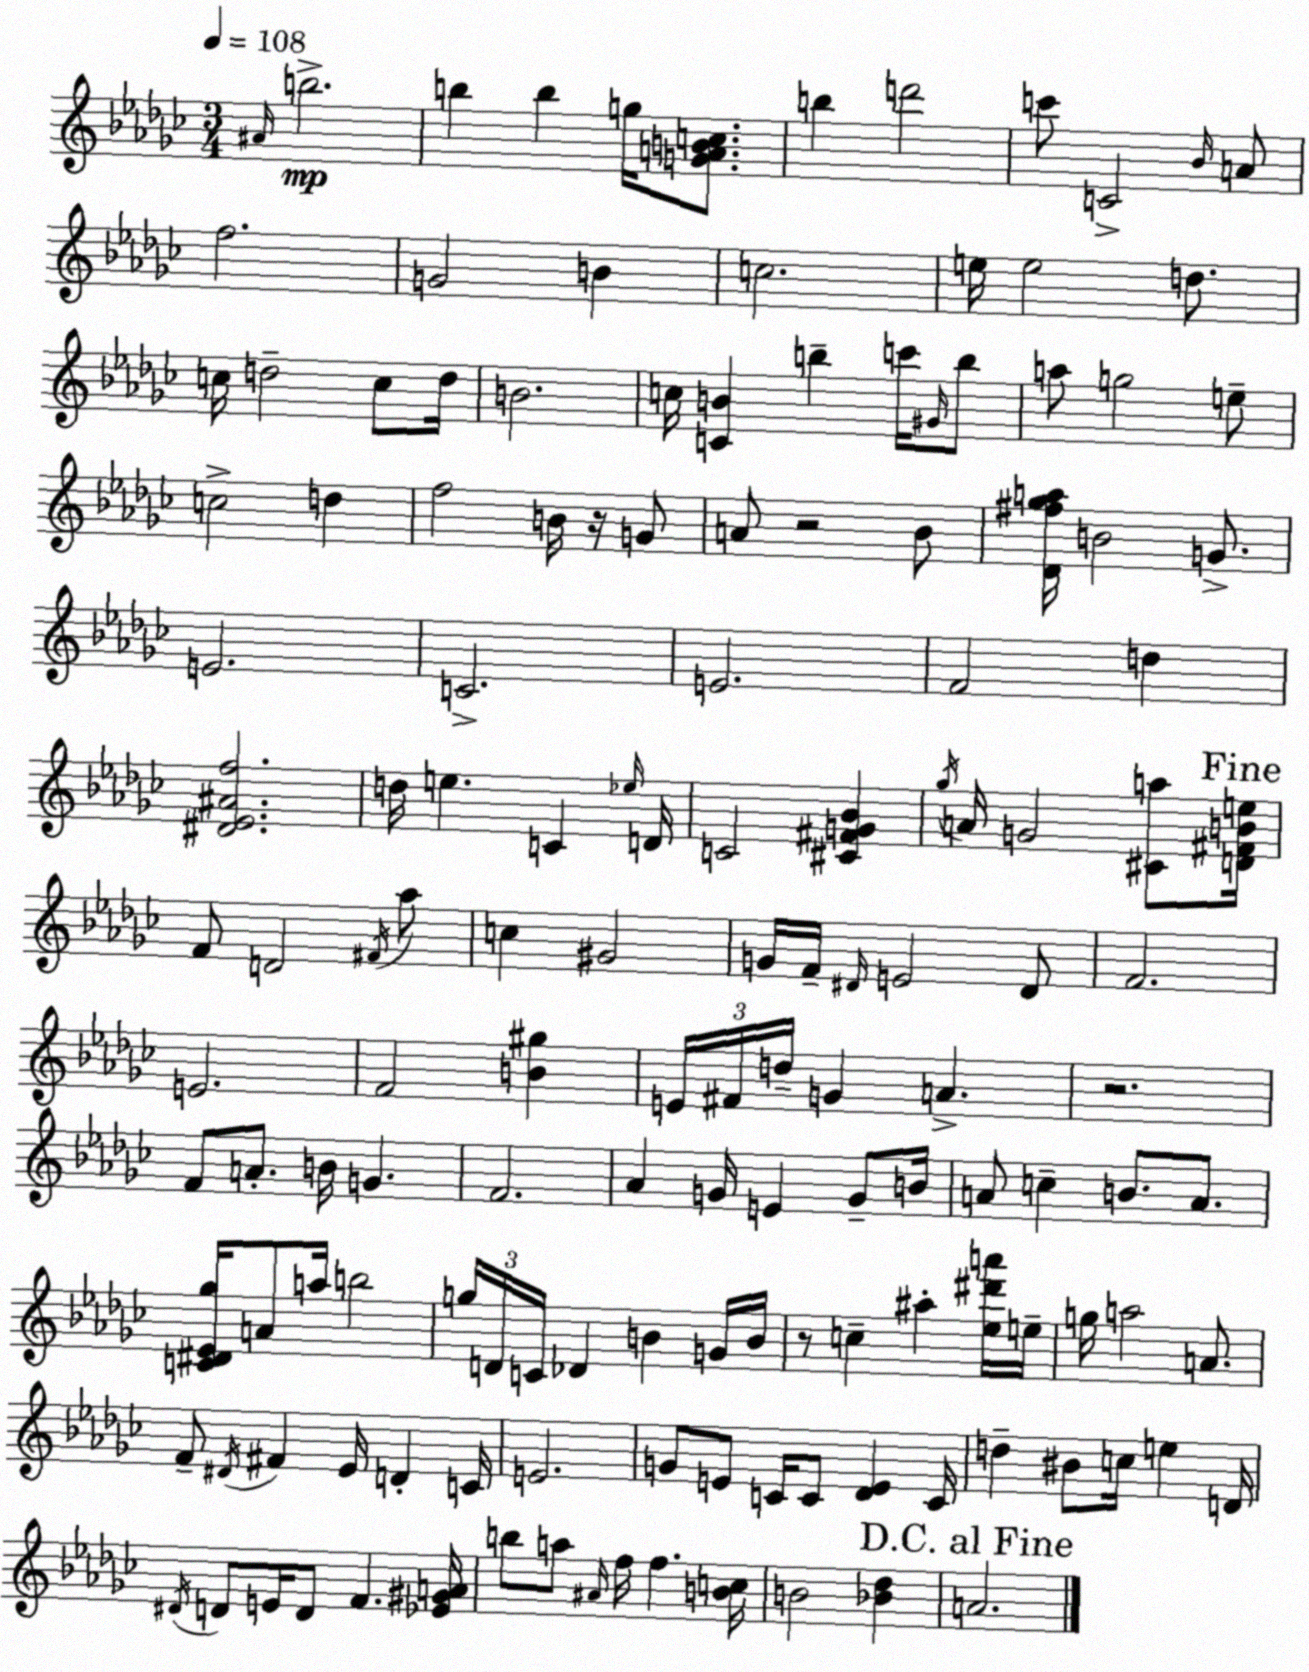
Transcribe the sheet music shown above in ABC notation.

X:1
T:
M:3/4
L:1/8
Q:1/4=108
K:Ebm
{^A/2} !mp!!accent!=b6 | =b2 =b2 =g/2 [=G=A=B=c]3/2 | =b2 =d'4 | =c' !accent!=C4 {B/2} =A |
f6 | =G4 =B2 | =c6 | =e/2 =e4 =d3/2 |
=c/2 !tenuto!=d4 =c =d/2 | =B6 | =c/2 [=C=B]2 !tenuto!=b2 =c'/2 {^G/2} =b | =a =g4 !tenuto!=e |
!accent!=c4 =d2 | f4 =B/2 z/2 =G | =A z4 B | [D^fg=a]/2 =B4 !accent!=G3/2 |
=E6 | !accent!=C6 | =E6 | F4 =d2 |
[^DE^Af]6 | =d/2 =e3 =C2 {_e/2} =D/2 | =C4 [^C^F=GB]2 | {/g/2} =A/2 =G4 [^C=a] [=D^F=B=e]/2 "^Fine"|
F =D4 {/^F/2} a | =c2 ^G4 | =G/2 !tenuto!F/2 {^D/2} =E4 ^D | F6 |
=E6 | F4 [=B^g]2 | (3=E/2 ^F/2 !tenuto!=d/2 =G2 !accent!=A3 | z6 |
F .=A3/2 =B/2 =G3 | F6 | A2 =G/2 =E2 !tenuto!=G =B/2 | =A !tenuto!=c2 =B3/2 =A3/2 |
[=C^DEg]/2 =A =a/2 =b4 | (3=g/2 =D/2 =C/2 _D2 =B2 =G/2 =B/2 | z !tenuto!=c2 .^a2 [e^d'=a']/2 !tenuto!=e/2 | =g/2 =a4 =A3/2 |
!tenuto!F {/^D/2} ^F2 E/2 .=D2 =C/2 | =E6 | =G =E =C/2 =C [D=E]2 =C/2 | !tenuto!=d2 ^B =c/2 =e2 =D/2 |
{/^D/2} =D =E/2 =D F3 [_E^G=A]/2 | =b =a {^A/2} f/2 f3 [=B=c]/2 | =B4 [_Bd]2 | =A6 "^D.C. al Fine"|]